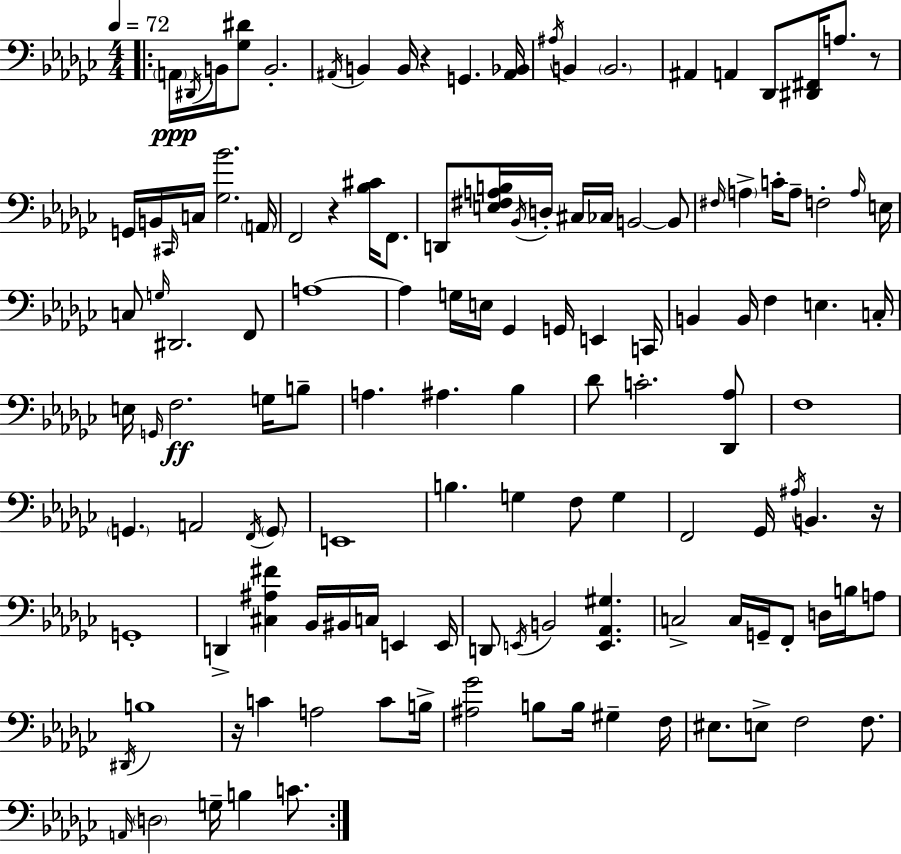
A2/s {D#2/s} B2/s [Gb3,D#4]/e B2/h. {A#2/s} B2/q B2/s R/q G2/q. [A#2,Bb2]/s {A#3/s} B2/q B2/h. A#2/q A2/q Db2/e [D#2,F#2]/s A3/e. R/e G2/s B2/s {C#2/s} C3/s [Gb3,Bb4]/h. A2/s F2/h R/q [Bb3,C#4]/s F2/e. D2/e [E3,F#3,A3,B3]/s {Bb2/s} D3/s C#3/s Cb3/s B2/h B2/e {F#3/s} A3/q C4/s A3/e F3/h {A3/s} E3/s C3/e {G3/s} D#2/h. F2/e A3/w A3/q G3/s E3/s Gb2/q G2/s E2/q C2/s B2/q B2/s F3/q E3/q. C3/s E3/s {G2/s} F3/h. G3/s B3/e A3/q. A#3/q. Bb3/q Db4/e C4/h. [Db2,Ab3]/e F3/w G2/q. A2/h {F2/s} G2/e E2/w B3/q. G3/q F3/e G3/q F2/h Gb2/s {A#3/s} B2/q. R/s G2/w D2/q [C#3,A#3,F#4]/q Bb2/s B#2/s C3/s E2/q E2/s D2/e {E2/s} B2/h [E2,Ab2,G#3]/q. C3/h C3/s G2/s F2/e D3/s B3/s A3/e {D#2/s} B3/w R/s C4/q A3/h C4/e B3/s [A#3,Gb4]/h B3/e B3/s G#3/q F3/s E#3/e. E3/e F3/h F3/e. {A2/s} D3/h G3/s B3/q C4/e.